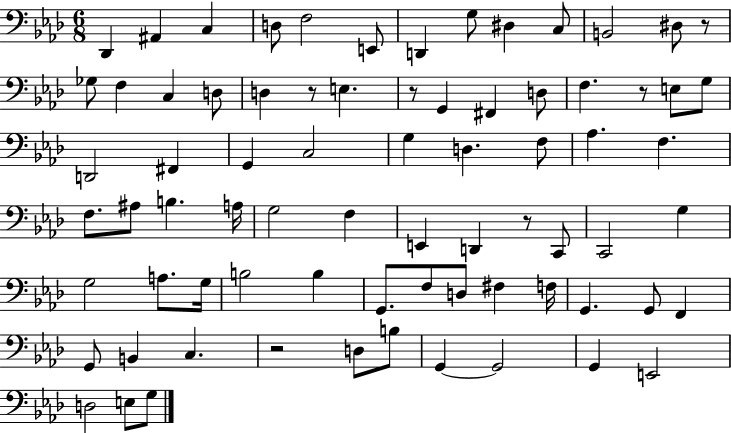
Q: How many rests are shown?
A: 6